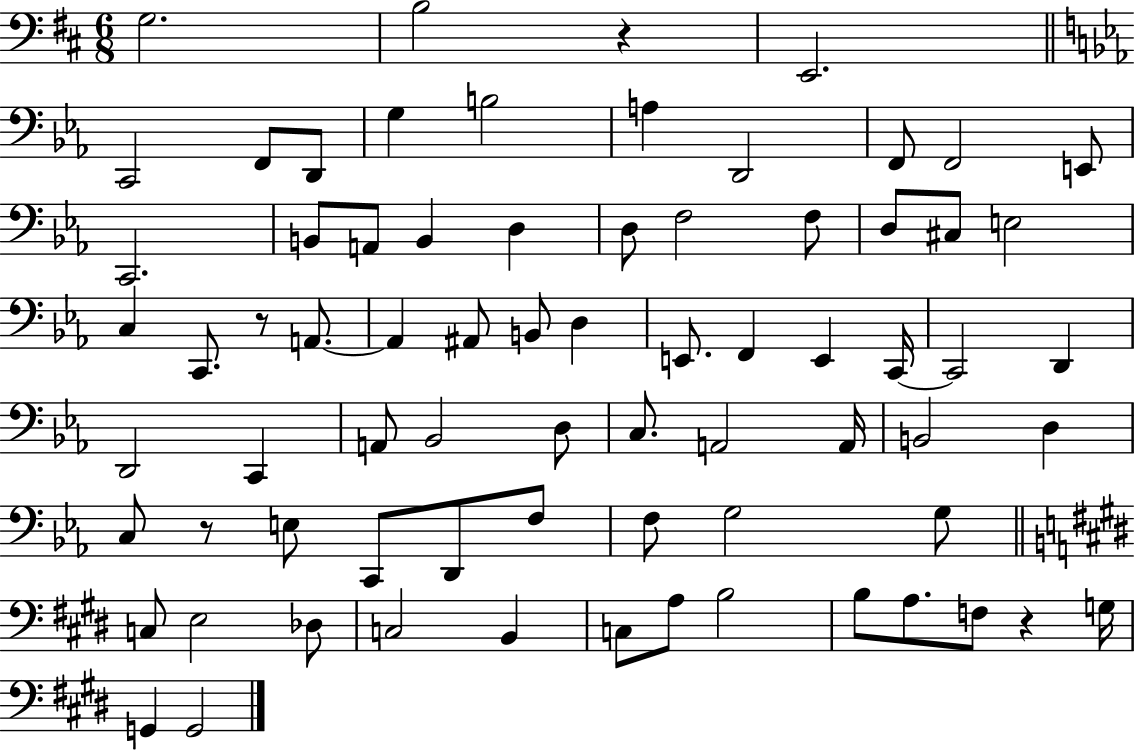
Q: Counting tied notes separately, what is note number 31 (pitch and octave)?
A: D3